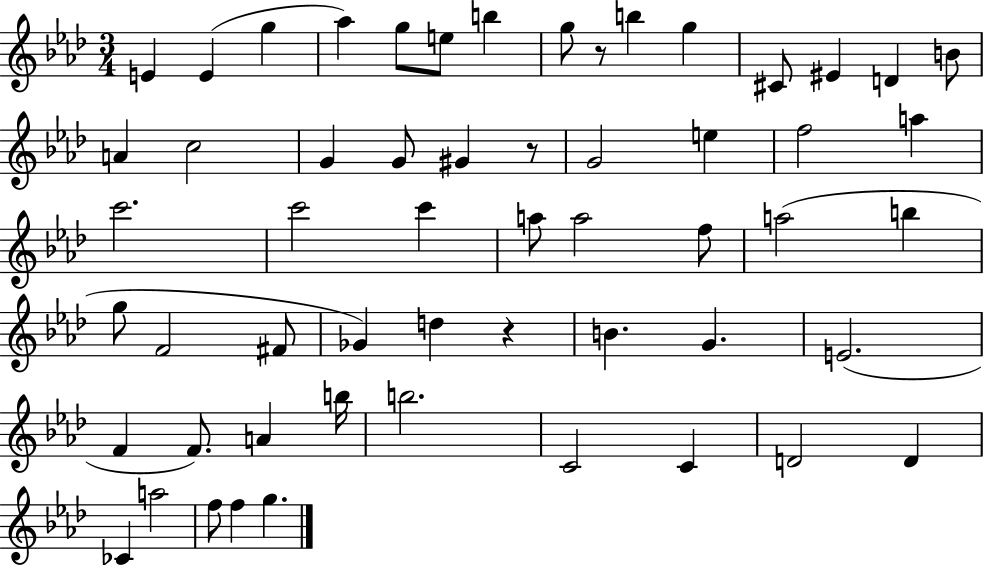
E4/q E4/q G5/q Ab5/q G5/e E5/e B5/q G5/e R/e B5/q G5/q C#4/e E#4/q D4/q B4/e A4/q C5/h G4/q G4/e G#4/q R/e G4/h E5/q F5/h A5/q C6/h. C6/h C6/q A5/e A5/h F5/e A5/h B5/q G5/e F4/h F#4/e Gb4/q D5/q R/q B4/q. G4/q. E4/h. F4/q F4/e. A4/q B5/s B5/h. C4/h C4/q D4/h D4/q Cb4/q A5/h F5/e F5/q G5/q.